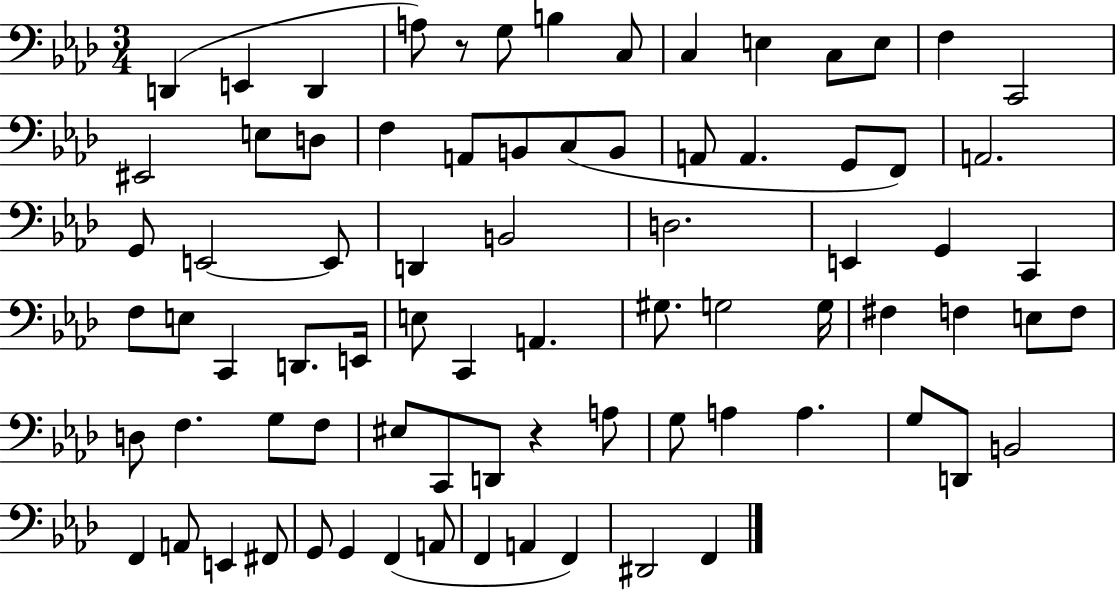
{
  \clef bass
  \numericTimeSignature
  \time 3/4
  \key aes \major
  d,4( e,4 d,4 | a8) r8 g8 b4 c8 | c4 e4 c8 e8 | f4 c,2 | \break eis,2 e8 d8 | f4 a,8 b,8 c8( b,8 | a,8 a,4. g,8 f,8) | a,2. | \break g,8 e,2~ e,8 | d,4 b,2 | d2. | e,4 g,4 c,4 | \break f8 e8 c,4 d,8. e,16 | e8 c,4 a,4. | gis8. g2 g16 | fis4 f4 e8 f8 | \break d8 f4. g8 f8 | eis8 c,8 d,8 r4 a8 | g8 a4 a4. | g8 d,8 b,2 | \break f,4 a,8 e,4 fis,8 | g,8 g,4 f,4( a,8 | f,4 a,4 f,4) | dis,2 f,4 | \break \bar "|."
}